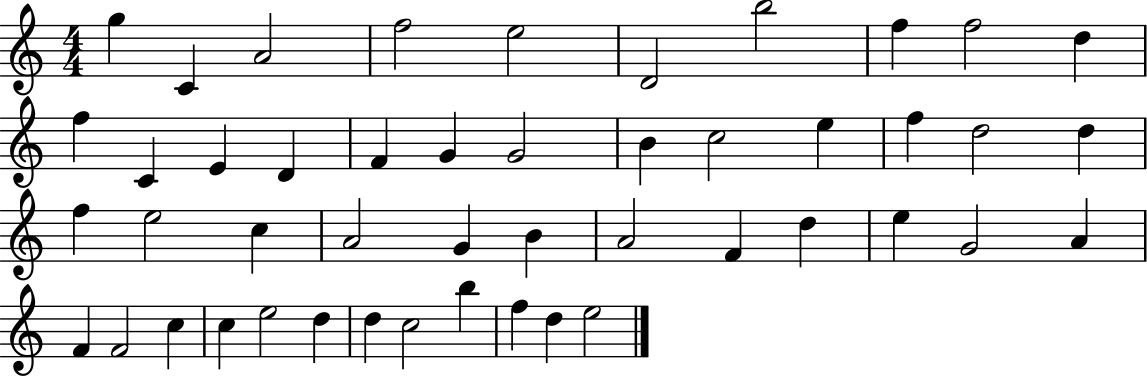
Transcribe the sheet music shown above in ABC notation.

X:1
T:
M:4/4
L:1/8
K:C
g2 C2 A4 | f4 e4 | D4 b4 | f2 f4 d2 |
f2 C2 E2 D2 | F2 G2 G4 | B2 c4 e2 | f2 d4 d2 |
f2 e4 c2 | A4 G2 B2 | A4 F2 d2 | e2 G4 A2 |
F2 F4 c2 | c2 e4 d2 | d2 c4 b2 | f2 d2 e4 |]